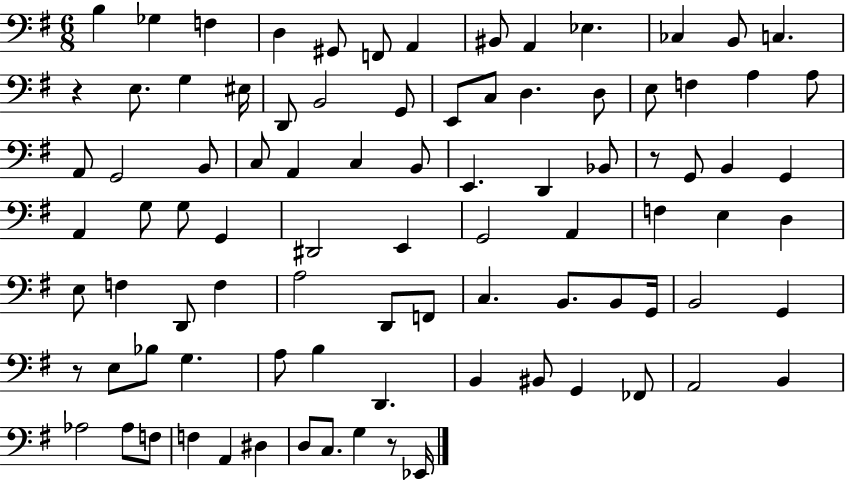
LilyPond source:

{
  \clef bass
  \numericTimeSignature
  \time 6/8
  \key g \major
  b4 ges4 f4 | d4 gis,8 f,8 a,4 | bis,8 a,4 ees4. | ces4 b,8 c4. | \break r4 e8. g4 eis16 | d,8 b,2 g,8 | e,8 c8 d4. d8 | e8 f4 a4 a8 | \break a,8 g,2 b,8 | c8 a,4 c4 b,8 | e,4. d,4 bes,8 | r8 g,8 b,4 g,4 | \break a,4 g8 g8 g,4 | dis,2 e,4 | g,2 a,4 | f4 e4 d4 | \break e8 f4 d,8 f4 | a2 d,8 f,8 | c4. b,8. b,8 g,16 | b,2 g,4 | \break r8 e8 bes8 g4. | a8 b4 d,4. | b,4 bis,8 g,4 fes,8 | a,2 b,4 | \break aes2 aes8 f8 | f4 a,4 dis4 | d8 c8. g4 r8 ees,16 | \bar "|."
}